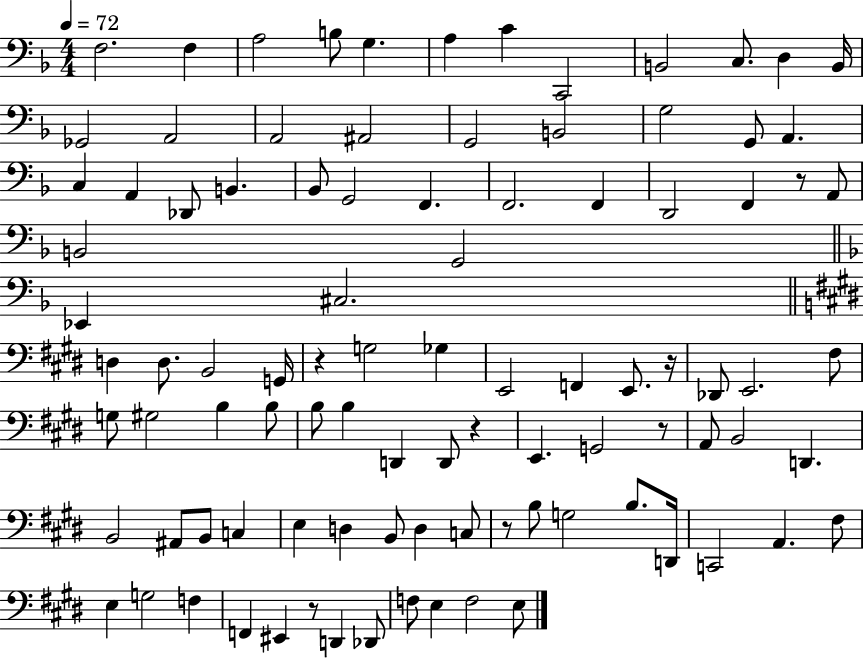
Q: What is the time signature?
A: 4/4